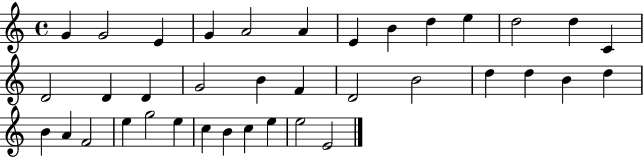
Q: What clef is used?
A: treble